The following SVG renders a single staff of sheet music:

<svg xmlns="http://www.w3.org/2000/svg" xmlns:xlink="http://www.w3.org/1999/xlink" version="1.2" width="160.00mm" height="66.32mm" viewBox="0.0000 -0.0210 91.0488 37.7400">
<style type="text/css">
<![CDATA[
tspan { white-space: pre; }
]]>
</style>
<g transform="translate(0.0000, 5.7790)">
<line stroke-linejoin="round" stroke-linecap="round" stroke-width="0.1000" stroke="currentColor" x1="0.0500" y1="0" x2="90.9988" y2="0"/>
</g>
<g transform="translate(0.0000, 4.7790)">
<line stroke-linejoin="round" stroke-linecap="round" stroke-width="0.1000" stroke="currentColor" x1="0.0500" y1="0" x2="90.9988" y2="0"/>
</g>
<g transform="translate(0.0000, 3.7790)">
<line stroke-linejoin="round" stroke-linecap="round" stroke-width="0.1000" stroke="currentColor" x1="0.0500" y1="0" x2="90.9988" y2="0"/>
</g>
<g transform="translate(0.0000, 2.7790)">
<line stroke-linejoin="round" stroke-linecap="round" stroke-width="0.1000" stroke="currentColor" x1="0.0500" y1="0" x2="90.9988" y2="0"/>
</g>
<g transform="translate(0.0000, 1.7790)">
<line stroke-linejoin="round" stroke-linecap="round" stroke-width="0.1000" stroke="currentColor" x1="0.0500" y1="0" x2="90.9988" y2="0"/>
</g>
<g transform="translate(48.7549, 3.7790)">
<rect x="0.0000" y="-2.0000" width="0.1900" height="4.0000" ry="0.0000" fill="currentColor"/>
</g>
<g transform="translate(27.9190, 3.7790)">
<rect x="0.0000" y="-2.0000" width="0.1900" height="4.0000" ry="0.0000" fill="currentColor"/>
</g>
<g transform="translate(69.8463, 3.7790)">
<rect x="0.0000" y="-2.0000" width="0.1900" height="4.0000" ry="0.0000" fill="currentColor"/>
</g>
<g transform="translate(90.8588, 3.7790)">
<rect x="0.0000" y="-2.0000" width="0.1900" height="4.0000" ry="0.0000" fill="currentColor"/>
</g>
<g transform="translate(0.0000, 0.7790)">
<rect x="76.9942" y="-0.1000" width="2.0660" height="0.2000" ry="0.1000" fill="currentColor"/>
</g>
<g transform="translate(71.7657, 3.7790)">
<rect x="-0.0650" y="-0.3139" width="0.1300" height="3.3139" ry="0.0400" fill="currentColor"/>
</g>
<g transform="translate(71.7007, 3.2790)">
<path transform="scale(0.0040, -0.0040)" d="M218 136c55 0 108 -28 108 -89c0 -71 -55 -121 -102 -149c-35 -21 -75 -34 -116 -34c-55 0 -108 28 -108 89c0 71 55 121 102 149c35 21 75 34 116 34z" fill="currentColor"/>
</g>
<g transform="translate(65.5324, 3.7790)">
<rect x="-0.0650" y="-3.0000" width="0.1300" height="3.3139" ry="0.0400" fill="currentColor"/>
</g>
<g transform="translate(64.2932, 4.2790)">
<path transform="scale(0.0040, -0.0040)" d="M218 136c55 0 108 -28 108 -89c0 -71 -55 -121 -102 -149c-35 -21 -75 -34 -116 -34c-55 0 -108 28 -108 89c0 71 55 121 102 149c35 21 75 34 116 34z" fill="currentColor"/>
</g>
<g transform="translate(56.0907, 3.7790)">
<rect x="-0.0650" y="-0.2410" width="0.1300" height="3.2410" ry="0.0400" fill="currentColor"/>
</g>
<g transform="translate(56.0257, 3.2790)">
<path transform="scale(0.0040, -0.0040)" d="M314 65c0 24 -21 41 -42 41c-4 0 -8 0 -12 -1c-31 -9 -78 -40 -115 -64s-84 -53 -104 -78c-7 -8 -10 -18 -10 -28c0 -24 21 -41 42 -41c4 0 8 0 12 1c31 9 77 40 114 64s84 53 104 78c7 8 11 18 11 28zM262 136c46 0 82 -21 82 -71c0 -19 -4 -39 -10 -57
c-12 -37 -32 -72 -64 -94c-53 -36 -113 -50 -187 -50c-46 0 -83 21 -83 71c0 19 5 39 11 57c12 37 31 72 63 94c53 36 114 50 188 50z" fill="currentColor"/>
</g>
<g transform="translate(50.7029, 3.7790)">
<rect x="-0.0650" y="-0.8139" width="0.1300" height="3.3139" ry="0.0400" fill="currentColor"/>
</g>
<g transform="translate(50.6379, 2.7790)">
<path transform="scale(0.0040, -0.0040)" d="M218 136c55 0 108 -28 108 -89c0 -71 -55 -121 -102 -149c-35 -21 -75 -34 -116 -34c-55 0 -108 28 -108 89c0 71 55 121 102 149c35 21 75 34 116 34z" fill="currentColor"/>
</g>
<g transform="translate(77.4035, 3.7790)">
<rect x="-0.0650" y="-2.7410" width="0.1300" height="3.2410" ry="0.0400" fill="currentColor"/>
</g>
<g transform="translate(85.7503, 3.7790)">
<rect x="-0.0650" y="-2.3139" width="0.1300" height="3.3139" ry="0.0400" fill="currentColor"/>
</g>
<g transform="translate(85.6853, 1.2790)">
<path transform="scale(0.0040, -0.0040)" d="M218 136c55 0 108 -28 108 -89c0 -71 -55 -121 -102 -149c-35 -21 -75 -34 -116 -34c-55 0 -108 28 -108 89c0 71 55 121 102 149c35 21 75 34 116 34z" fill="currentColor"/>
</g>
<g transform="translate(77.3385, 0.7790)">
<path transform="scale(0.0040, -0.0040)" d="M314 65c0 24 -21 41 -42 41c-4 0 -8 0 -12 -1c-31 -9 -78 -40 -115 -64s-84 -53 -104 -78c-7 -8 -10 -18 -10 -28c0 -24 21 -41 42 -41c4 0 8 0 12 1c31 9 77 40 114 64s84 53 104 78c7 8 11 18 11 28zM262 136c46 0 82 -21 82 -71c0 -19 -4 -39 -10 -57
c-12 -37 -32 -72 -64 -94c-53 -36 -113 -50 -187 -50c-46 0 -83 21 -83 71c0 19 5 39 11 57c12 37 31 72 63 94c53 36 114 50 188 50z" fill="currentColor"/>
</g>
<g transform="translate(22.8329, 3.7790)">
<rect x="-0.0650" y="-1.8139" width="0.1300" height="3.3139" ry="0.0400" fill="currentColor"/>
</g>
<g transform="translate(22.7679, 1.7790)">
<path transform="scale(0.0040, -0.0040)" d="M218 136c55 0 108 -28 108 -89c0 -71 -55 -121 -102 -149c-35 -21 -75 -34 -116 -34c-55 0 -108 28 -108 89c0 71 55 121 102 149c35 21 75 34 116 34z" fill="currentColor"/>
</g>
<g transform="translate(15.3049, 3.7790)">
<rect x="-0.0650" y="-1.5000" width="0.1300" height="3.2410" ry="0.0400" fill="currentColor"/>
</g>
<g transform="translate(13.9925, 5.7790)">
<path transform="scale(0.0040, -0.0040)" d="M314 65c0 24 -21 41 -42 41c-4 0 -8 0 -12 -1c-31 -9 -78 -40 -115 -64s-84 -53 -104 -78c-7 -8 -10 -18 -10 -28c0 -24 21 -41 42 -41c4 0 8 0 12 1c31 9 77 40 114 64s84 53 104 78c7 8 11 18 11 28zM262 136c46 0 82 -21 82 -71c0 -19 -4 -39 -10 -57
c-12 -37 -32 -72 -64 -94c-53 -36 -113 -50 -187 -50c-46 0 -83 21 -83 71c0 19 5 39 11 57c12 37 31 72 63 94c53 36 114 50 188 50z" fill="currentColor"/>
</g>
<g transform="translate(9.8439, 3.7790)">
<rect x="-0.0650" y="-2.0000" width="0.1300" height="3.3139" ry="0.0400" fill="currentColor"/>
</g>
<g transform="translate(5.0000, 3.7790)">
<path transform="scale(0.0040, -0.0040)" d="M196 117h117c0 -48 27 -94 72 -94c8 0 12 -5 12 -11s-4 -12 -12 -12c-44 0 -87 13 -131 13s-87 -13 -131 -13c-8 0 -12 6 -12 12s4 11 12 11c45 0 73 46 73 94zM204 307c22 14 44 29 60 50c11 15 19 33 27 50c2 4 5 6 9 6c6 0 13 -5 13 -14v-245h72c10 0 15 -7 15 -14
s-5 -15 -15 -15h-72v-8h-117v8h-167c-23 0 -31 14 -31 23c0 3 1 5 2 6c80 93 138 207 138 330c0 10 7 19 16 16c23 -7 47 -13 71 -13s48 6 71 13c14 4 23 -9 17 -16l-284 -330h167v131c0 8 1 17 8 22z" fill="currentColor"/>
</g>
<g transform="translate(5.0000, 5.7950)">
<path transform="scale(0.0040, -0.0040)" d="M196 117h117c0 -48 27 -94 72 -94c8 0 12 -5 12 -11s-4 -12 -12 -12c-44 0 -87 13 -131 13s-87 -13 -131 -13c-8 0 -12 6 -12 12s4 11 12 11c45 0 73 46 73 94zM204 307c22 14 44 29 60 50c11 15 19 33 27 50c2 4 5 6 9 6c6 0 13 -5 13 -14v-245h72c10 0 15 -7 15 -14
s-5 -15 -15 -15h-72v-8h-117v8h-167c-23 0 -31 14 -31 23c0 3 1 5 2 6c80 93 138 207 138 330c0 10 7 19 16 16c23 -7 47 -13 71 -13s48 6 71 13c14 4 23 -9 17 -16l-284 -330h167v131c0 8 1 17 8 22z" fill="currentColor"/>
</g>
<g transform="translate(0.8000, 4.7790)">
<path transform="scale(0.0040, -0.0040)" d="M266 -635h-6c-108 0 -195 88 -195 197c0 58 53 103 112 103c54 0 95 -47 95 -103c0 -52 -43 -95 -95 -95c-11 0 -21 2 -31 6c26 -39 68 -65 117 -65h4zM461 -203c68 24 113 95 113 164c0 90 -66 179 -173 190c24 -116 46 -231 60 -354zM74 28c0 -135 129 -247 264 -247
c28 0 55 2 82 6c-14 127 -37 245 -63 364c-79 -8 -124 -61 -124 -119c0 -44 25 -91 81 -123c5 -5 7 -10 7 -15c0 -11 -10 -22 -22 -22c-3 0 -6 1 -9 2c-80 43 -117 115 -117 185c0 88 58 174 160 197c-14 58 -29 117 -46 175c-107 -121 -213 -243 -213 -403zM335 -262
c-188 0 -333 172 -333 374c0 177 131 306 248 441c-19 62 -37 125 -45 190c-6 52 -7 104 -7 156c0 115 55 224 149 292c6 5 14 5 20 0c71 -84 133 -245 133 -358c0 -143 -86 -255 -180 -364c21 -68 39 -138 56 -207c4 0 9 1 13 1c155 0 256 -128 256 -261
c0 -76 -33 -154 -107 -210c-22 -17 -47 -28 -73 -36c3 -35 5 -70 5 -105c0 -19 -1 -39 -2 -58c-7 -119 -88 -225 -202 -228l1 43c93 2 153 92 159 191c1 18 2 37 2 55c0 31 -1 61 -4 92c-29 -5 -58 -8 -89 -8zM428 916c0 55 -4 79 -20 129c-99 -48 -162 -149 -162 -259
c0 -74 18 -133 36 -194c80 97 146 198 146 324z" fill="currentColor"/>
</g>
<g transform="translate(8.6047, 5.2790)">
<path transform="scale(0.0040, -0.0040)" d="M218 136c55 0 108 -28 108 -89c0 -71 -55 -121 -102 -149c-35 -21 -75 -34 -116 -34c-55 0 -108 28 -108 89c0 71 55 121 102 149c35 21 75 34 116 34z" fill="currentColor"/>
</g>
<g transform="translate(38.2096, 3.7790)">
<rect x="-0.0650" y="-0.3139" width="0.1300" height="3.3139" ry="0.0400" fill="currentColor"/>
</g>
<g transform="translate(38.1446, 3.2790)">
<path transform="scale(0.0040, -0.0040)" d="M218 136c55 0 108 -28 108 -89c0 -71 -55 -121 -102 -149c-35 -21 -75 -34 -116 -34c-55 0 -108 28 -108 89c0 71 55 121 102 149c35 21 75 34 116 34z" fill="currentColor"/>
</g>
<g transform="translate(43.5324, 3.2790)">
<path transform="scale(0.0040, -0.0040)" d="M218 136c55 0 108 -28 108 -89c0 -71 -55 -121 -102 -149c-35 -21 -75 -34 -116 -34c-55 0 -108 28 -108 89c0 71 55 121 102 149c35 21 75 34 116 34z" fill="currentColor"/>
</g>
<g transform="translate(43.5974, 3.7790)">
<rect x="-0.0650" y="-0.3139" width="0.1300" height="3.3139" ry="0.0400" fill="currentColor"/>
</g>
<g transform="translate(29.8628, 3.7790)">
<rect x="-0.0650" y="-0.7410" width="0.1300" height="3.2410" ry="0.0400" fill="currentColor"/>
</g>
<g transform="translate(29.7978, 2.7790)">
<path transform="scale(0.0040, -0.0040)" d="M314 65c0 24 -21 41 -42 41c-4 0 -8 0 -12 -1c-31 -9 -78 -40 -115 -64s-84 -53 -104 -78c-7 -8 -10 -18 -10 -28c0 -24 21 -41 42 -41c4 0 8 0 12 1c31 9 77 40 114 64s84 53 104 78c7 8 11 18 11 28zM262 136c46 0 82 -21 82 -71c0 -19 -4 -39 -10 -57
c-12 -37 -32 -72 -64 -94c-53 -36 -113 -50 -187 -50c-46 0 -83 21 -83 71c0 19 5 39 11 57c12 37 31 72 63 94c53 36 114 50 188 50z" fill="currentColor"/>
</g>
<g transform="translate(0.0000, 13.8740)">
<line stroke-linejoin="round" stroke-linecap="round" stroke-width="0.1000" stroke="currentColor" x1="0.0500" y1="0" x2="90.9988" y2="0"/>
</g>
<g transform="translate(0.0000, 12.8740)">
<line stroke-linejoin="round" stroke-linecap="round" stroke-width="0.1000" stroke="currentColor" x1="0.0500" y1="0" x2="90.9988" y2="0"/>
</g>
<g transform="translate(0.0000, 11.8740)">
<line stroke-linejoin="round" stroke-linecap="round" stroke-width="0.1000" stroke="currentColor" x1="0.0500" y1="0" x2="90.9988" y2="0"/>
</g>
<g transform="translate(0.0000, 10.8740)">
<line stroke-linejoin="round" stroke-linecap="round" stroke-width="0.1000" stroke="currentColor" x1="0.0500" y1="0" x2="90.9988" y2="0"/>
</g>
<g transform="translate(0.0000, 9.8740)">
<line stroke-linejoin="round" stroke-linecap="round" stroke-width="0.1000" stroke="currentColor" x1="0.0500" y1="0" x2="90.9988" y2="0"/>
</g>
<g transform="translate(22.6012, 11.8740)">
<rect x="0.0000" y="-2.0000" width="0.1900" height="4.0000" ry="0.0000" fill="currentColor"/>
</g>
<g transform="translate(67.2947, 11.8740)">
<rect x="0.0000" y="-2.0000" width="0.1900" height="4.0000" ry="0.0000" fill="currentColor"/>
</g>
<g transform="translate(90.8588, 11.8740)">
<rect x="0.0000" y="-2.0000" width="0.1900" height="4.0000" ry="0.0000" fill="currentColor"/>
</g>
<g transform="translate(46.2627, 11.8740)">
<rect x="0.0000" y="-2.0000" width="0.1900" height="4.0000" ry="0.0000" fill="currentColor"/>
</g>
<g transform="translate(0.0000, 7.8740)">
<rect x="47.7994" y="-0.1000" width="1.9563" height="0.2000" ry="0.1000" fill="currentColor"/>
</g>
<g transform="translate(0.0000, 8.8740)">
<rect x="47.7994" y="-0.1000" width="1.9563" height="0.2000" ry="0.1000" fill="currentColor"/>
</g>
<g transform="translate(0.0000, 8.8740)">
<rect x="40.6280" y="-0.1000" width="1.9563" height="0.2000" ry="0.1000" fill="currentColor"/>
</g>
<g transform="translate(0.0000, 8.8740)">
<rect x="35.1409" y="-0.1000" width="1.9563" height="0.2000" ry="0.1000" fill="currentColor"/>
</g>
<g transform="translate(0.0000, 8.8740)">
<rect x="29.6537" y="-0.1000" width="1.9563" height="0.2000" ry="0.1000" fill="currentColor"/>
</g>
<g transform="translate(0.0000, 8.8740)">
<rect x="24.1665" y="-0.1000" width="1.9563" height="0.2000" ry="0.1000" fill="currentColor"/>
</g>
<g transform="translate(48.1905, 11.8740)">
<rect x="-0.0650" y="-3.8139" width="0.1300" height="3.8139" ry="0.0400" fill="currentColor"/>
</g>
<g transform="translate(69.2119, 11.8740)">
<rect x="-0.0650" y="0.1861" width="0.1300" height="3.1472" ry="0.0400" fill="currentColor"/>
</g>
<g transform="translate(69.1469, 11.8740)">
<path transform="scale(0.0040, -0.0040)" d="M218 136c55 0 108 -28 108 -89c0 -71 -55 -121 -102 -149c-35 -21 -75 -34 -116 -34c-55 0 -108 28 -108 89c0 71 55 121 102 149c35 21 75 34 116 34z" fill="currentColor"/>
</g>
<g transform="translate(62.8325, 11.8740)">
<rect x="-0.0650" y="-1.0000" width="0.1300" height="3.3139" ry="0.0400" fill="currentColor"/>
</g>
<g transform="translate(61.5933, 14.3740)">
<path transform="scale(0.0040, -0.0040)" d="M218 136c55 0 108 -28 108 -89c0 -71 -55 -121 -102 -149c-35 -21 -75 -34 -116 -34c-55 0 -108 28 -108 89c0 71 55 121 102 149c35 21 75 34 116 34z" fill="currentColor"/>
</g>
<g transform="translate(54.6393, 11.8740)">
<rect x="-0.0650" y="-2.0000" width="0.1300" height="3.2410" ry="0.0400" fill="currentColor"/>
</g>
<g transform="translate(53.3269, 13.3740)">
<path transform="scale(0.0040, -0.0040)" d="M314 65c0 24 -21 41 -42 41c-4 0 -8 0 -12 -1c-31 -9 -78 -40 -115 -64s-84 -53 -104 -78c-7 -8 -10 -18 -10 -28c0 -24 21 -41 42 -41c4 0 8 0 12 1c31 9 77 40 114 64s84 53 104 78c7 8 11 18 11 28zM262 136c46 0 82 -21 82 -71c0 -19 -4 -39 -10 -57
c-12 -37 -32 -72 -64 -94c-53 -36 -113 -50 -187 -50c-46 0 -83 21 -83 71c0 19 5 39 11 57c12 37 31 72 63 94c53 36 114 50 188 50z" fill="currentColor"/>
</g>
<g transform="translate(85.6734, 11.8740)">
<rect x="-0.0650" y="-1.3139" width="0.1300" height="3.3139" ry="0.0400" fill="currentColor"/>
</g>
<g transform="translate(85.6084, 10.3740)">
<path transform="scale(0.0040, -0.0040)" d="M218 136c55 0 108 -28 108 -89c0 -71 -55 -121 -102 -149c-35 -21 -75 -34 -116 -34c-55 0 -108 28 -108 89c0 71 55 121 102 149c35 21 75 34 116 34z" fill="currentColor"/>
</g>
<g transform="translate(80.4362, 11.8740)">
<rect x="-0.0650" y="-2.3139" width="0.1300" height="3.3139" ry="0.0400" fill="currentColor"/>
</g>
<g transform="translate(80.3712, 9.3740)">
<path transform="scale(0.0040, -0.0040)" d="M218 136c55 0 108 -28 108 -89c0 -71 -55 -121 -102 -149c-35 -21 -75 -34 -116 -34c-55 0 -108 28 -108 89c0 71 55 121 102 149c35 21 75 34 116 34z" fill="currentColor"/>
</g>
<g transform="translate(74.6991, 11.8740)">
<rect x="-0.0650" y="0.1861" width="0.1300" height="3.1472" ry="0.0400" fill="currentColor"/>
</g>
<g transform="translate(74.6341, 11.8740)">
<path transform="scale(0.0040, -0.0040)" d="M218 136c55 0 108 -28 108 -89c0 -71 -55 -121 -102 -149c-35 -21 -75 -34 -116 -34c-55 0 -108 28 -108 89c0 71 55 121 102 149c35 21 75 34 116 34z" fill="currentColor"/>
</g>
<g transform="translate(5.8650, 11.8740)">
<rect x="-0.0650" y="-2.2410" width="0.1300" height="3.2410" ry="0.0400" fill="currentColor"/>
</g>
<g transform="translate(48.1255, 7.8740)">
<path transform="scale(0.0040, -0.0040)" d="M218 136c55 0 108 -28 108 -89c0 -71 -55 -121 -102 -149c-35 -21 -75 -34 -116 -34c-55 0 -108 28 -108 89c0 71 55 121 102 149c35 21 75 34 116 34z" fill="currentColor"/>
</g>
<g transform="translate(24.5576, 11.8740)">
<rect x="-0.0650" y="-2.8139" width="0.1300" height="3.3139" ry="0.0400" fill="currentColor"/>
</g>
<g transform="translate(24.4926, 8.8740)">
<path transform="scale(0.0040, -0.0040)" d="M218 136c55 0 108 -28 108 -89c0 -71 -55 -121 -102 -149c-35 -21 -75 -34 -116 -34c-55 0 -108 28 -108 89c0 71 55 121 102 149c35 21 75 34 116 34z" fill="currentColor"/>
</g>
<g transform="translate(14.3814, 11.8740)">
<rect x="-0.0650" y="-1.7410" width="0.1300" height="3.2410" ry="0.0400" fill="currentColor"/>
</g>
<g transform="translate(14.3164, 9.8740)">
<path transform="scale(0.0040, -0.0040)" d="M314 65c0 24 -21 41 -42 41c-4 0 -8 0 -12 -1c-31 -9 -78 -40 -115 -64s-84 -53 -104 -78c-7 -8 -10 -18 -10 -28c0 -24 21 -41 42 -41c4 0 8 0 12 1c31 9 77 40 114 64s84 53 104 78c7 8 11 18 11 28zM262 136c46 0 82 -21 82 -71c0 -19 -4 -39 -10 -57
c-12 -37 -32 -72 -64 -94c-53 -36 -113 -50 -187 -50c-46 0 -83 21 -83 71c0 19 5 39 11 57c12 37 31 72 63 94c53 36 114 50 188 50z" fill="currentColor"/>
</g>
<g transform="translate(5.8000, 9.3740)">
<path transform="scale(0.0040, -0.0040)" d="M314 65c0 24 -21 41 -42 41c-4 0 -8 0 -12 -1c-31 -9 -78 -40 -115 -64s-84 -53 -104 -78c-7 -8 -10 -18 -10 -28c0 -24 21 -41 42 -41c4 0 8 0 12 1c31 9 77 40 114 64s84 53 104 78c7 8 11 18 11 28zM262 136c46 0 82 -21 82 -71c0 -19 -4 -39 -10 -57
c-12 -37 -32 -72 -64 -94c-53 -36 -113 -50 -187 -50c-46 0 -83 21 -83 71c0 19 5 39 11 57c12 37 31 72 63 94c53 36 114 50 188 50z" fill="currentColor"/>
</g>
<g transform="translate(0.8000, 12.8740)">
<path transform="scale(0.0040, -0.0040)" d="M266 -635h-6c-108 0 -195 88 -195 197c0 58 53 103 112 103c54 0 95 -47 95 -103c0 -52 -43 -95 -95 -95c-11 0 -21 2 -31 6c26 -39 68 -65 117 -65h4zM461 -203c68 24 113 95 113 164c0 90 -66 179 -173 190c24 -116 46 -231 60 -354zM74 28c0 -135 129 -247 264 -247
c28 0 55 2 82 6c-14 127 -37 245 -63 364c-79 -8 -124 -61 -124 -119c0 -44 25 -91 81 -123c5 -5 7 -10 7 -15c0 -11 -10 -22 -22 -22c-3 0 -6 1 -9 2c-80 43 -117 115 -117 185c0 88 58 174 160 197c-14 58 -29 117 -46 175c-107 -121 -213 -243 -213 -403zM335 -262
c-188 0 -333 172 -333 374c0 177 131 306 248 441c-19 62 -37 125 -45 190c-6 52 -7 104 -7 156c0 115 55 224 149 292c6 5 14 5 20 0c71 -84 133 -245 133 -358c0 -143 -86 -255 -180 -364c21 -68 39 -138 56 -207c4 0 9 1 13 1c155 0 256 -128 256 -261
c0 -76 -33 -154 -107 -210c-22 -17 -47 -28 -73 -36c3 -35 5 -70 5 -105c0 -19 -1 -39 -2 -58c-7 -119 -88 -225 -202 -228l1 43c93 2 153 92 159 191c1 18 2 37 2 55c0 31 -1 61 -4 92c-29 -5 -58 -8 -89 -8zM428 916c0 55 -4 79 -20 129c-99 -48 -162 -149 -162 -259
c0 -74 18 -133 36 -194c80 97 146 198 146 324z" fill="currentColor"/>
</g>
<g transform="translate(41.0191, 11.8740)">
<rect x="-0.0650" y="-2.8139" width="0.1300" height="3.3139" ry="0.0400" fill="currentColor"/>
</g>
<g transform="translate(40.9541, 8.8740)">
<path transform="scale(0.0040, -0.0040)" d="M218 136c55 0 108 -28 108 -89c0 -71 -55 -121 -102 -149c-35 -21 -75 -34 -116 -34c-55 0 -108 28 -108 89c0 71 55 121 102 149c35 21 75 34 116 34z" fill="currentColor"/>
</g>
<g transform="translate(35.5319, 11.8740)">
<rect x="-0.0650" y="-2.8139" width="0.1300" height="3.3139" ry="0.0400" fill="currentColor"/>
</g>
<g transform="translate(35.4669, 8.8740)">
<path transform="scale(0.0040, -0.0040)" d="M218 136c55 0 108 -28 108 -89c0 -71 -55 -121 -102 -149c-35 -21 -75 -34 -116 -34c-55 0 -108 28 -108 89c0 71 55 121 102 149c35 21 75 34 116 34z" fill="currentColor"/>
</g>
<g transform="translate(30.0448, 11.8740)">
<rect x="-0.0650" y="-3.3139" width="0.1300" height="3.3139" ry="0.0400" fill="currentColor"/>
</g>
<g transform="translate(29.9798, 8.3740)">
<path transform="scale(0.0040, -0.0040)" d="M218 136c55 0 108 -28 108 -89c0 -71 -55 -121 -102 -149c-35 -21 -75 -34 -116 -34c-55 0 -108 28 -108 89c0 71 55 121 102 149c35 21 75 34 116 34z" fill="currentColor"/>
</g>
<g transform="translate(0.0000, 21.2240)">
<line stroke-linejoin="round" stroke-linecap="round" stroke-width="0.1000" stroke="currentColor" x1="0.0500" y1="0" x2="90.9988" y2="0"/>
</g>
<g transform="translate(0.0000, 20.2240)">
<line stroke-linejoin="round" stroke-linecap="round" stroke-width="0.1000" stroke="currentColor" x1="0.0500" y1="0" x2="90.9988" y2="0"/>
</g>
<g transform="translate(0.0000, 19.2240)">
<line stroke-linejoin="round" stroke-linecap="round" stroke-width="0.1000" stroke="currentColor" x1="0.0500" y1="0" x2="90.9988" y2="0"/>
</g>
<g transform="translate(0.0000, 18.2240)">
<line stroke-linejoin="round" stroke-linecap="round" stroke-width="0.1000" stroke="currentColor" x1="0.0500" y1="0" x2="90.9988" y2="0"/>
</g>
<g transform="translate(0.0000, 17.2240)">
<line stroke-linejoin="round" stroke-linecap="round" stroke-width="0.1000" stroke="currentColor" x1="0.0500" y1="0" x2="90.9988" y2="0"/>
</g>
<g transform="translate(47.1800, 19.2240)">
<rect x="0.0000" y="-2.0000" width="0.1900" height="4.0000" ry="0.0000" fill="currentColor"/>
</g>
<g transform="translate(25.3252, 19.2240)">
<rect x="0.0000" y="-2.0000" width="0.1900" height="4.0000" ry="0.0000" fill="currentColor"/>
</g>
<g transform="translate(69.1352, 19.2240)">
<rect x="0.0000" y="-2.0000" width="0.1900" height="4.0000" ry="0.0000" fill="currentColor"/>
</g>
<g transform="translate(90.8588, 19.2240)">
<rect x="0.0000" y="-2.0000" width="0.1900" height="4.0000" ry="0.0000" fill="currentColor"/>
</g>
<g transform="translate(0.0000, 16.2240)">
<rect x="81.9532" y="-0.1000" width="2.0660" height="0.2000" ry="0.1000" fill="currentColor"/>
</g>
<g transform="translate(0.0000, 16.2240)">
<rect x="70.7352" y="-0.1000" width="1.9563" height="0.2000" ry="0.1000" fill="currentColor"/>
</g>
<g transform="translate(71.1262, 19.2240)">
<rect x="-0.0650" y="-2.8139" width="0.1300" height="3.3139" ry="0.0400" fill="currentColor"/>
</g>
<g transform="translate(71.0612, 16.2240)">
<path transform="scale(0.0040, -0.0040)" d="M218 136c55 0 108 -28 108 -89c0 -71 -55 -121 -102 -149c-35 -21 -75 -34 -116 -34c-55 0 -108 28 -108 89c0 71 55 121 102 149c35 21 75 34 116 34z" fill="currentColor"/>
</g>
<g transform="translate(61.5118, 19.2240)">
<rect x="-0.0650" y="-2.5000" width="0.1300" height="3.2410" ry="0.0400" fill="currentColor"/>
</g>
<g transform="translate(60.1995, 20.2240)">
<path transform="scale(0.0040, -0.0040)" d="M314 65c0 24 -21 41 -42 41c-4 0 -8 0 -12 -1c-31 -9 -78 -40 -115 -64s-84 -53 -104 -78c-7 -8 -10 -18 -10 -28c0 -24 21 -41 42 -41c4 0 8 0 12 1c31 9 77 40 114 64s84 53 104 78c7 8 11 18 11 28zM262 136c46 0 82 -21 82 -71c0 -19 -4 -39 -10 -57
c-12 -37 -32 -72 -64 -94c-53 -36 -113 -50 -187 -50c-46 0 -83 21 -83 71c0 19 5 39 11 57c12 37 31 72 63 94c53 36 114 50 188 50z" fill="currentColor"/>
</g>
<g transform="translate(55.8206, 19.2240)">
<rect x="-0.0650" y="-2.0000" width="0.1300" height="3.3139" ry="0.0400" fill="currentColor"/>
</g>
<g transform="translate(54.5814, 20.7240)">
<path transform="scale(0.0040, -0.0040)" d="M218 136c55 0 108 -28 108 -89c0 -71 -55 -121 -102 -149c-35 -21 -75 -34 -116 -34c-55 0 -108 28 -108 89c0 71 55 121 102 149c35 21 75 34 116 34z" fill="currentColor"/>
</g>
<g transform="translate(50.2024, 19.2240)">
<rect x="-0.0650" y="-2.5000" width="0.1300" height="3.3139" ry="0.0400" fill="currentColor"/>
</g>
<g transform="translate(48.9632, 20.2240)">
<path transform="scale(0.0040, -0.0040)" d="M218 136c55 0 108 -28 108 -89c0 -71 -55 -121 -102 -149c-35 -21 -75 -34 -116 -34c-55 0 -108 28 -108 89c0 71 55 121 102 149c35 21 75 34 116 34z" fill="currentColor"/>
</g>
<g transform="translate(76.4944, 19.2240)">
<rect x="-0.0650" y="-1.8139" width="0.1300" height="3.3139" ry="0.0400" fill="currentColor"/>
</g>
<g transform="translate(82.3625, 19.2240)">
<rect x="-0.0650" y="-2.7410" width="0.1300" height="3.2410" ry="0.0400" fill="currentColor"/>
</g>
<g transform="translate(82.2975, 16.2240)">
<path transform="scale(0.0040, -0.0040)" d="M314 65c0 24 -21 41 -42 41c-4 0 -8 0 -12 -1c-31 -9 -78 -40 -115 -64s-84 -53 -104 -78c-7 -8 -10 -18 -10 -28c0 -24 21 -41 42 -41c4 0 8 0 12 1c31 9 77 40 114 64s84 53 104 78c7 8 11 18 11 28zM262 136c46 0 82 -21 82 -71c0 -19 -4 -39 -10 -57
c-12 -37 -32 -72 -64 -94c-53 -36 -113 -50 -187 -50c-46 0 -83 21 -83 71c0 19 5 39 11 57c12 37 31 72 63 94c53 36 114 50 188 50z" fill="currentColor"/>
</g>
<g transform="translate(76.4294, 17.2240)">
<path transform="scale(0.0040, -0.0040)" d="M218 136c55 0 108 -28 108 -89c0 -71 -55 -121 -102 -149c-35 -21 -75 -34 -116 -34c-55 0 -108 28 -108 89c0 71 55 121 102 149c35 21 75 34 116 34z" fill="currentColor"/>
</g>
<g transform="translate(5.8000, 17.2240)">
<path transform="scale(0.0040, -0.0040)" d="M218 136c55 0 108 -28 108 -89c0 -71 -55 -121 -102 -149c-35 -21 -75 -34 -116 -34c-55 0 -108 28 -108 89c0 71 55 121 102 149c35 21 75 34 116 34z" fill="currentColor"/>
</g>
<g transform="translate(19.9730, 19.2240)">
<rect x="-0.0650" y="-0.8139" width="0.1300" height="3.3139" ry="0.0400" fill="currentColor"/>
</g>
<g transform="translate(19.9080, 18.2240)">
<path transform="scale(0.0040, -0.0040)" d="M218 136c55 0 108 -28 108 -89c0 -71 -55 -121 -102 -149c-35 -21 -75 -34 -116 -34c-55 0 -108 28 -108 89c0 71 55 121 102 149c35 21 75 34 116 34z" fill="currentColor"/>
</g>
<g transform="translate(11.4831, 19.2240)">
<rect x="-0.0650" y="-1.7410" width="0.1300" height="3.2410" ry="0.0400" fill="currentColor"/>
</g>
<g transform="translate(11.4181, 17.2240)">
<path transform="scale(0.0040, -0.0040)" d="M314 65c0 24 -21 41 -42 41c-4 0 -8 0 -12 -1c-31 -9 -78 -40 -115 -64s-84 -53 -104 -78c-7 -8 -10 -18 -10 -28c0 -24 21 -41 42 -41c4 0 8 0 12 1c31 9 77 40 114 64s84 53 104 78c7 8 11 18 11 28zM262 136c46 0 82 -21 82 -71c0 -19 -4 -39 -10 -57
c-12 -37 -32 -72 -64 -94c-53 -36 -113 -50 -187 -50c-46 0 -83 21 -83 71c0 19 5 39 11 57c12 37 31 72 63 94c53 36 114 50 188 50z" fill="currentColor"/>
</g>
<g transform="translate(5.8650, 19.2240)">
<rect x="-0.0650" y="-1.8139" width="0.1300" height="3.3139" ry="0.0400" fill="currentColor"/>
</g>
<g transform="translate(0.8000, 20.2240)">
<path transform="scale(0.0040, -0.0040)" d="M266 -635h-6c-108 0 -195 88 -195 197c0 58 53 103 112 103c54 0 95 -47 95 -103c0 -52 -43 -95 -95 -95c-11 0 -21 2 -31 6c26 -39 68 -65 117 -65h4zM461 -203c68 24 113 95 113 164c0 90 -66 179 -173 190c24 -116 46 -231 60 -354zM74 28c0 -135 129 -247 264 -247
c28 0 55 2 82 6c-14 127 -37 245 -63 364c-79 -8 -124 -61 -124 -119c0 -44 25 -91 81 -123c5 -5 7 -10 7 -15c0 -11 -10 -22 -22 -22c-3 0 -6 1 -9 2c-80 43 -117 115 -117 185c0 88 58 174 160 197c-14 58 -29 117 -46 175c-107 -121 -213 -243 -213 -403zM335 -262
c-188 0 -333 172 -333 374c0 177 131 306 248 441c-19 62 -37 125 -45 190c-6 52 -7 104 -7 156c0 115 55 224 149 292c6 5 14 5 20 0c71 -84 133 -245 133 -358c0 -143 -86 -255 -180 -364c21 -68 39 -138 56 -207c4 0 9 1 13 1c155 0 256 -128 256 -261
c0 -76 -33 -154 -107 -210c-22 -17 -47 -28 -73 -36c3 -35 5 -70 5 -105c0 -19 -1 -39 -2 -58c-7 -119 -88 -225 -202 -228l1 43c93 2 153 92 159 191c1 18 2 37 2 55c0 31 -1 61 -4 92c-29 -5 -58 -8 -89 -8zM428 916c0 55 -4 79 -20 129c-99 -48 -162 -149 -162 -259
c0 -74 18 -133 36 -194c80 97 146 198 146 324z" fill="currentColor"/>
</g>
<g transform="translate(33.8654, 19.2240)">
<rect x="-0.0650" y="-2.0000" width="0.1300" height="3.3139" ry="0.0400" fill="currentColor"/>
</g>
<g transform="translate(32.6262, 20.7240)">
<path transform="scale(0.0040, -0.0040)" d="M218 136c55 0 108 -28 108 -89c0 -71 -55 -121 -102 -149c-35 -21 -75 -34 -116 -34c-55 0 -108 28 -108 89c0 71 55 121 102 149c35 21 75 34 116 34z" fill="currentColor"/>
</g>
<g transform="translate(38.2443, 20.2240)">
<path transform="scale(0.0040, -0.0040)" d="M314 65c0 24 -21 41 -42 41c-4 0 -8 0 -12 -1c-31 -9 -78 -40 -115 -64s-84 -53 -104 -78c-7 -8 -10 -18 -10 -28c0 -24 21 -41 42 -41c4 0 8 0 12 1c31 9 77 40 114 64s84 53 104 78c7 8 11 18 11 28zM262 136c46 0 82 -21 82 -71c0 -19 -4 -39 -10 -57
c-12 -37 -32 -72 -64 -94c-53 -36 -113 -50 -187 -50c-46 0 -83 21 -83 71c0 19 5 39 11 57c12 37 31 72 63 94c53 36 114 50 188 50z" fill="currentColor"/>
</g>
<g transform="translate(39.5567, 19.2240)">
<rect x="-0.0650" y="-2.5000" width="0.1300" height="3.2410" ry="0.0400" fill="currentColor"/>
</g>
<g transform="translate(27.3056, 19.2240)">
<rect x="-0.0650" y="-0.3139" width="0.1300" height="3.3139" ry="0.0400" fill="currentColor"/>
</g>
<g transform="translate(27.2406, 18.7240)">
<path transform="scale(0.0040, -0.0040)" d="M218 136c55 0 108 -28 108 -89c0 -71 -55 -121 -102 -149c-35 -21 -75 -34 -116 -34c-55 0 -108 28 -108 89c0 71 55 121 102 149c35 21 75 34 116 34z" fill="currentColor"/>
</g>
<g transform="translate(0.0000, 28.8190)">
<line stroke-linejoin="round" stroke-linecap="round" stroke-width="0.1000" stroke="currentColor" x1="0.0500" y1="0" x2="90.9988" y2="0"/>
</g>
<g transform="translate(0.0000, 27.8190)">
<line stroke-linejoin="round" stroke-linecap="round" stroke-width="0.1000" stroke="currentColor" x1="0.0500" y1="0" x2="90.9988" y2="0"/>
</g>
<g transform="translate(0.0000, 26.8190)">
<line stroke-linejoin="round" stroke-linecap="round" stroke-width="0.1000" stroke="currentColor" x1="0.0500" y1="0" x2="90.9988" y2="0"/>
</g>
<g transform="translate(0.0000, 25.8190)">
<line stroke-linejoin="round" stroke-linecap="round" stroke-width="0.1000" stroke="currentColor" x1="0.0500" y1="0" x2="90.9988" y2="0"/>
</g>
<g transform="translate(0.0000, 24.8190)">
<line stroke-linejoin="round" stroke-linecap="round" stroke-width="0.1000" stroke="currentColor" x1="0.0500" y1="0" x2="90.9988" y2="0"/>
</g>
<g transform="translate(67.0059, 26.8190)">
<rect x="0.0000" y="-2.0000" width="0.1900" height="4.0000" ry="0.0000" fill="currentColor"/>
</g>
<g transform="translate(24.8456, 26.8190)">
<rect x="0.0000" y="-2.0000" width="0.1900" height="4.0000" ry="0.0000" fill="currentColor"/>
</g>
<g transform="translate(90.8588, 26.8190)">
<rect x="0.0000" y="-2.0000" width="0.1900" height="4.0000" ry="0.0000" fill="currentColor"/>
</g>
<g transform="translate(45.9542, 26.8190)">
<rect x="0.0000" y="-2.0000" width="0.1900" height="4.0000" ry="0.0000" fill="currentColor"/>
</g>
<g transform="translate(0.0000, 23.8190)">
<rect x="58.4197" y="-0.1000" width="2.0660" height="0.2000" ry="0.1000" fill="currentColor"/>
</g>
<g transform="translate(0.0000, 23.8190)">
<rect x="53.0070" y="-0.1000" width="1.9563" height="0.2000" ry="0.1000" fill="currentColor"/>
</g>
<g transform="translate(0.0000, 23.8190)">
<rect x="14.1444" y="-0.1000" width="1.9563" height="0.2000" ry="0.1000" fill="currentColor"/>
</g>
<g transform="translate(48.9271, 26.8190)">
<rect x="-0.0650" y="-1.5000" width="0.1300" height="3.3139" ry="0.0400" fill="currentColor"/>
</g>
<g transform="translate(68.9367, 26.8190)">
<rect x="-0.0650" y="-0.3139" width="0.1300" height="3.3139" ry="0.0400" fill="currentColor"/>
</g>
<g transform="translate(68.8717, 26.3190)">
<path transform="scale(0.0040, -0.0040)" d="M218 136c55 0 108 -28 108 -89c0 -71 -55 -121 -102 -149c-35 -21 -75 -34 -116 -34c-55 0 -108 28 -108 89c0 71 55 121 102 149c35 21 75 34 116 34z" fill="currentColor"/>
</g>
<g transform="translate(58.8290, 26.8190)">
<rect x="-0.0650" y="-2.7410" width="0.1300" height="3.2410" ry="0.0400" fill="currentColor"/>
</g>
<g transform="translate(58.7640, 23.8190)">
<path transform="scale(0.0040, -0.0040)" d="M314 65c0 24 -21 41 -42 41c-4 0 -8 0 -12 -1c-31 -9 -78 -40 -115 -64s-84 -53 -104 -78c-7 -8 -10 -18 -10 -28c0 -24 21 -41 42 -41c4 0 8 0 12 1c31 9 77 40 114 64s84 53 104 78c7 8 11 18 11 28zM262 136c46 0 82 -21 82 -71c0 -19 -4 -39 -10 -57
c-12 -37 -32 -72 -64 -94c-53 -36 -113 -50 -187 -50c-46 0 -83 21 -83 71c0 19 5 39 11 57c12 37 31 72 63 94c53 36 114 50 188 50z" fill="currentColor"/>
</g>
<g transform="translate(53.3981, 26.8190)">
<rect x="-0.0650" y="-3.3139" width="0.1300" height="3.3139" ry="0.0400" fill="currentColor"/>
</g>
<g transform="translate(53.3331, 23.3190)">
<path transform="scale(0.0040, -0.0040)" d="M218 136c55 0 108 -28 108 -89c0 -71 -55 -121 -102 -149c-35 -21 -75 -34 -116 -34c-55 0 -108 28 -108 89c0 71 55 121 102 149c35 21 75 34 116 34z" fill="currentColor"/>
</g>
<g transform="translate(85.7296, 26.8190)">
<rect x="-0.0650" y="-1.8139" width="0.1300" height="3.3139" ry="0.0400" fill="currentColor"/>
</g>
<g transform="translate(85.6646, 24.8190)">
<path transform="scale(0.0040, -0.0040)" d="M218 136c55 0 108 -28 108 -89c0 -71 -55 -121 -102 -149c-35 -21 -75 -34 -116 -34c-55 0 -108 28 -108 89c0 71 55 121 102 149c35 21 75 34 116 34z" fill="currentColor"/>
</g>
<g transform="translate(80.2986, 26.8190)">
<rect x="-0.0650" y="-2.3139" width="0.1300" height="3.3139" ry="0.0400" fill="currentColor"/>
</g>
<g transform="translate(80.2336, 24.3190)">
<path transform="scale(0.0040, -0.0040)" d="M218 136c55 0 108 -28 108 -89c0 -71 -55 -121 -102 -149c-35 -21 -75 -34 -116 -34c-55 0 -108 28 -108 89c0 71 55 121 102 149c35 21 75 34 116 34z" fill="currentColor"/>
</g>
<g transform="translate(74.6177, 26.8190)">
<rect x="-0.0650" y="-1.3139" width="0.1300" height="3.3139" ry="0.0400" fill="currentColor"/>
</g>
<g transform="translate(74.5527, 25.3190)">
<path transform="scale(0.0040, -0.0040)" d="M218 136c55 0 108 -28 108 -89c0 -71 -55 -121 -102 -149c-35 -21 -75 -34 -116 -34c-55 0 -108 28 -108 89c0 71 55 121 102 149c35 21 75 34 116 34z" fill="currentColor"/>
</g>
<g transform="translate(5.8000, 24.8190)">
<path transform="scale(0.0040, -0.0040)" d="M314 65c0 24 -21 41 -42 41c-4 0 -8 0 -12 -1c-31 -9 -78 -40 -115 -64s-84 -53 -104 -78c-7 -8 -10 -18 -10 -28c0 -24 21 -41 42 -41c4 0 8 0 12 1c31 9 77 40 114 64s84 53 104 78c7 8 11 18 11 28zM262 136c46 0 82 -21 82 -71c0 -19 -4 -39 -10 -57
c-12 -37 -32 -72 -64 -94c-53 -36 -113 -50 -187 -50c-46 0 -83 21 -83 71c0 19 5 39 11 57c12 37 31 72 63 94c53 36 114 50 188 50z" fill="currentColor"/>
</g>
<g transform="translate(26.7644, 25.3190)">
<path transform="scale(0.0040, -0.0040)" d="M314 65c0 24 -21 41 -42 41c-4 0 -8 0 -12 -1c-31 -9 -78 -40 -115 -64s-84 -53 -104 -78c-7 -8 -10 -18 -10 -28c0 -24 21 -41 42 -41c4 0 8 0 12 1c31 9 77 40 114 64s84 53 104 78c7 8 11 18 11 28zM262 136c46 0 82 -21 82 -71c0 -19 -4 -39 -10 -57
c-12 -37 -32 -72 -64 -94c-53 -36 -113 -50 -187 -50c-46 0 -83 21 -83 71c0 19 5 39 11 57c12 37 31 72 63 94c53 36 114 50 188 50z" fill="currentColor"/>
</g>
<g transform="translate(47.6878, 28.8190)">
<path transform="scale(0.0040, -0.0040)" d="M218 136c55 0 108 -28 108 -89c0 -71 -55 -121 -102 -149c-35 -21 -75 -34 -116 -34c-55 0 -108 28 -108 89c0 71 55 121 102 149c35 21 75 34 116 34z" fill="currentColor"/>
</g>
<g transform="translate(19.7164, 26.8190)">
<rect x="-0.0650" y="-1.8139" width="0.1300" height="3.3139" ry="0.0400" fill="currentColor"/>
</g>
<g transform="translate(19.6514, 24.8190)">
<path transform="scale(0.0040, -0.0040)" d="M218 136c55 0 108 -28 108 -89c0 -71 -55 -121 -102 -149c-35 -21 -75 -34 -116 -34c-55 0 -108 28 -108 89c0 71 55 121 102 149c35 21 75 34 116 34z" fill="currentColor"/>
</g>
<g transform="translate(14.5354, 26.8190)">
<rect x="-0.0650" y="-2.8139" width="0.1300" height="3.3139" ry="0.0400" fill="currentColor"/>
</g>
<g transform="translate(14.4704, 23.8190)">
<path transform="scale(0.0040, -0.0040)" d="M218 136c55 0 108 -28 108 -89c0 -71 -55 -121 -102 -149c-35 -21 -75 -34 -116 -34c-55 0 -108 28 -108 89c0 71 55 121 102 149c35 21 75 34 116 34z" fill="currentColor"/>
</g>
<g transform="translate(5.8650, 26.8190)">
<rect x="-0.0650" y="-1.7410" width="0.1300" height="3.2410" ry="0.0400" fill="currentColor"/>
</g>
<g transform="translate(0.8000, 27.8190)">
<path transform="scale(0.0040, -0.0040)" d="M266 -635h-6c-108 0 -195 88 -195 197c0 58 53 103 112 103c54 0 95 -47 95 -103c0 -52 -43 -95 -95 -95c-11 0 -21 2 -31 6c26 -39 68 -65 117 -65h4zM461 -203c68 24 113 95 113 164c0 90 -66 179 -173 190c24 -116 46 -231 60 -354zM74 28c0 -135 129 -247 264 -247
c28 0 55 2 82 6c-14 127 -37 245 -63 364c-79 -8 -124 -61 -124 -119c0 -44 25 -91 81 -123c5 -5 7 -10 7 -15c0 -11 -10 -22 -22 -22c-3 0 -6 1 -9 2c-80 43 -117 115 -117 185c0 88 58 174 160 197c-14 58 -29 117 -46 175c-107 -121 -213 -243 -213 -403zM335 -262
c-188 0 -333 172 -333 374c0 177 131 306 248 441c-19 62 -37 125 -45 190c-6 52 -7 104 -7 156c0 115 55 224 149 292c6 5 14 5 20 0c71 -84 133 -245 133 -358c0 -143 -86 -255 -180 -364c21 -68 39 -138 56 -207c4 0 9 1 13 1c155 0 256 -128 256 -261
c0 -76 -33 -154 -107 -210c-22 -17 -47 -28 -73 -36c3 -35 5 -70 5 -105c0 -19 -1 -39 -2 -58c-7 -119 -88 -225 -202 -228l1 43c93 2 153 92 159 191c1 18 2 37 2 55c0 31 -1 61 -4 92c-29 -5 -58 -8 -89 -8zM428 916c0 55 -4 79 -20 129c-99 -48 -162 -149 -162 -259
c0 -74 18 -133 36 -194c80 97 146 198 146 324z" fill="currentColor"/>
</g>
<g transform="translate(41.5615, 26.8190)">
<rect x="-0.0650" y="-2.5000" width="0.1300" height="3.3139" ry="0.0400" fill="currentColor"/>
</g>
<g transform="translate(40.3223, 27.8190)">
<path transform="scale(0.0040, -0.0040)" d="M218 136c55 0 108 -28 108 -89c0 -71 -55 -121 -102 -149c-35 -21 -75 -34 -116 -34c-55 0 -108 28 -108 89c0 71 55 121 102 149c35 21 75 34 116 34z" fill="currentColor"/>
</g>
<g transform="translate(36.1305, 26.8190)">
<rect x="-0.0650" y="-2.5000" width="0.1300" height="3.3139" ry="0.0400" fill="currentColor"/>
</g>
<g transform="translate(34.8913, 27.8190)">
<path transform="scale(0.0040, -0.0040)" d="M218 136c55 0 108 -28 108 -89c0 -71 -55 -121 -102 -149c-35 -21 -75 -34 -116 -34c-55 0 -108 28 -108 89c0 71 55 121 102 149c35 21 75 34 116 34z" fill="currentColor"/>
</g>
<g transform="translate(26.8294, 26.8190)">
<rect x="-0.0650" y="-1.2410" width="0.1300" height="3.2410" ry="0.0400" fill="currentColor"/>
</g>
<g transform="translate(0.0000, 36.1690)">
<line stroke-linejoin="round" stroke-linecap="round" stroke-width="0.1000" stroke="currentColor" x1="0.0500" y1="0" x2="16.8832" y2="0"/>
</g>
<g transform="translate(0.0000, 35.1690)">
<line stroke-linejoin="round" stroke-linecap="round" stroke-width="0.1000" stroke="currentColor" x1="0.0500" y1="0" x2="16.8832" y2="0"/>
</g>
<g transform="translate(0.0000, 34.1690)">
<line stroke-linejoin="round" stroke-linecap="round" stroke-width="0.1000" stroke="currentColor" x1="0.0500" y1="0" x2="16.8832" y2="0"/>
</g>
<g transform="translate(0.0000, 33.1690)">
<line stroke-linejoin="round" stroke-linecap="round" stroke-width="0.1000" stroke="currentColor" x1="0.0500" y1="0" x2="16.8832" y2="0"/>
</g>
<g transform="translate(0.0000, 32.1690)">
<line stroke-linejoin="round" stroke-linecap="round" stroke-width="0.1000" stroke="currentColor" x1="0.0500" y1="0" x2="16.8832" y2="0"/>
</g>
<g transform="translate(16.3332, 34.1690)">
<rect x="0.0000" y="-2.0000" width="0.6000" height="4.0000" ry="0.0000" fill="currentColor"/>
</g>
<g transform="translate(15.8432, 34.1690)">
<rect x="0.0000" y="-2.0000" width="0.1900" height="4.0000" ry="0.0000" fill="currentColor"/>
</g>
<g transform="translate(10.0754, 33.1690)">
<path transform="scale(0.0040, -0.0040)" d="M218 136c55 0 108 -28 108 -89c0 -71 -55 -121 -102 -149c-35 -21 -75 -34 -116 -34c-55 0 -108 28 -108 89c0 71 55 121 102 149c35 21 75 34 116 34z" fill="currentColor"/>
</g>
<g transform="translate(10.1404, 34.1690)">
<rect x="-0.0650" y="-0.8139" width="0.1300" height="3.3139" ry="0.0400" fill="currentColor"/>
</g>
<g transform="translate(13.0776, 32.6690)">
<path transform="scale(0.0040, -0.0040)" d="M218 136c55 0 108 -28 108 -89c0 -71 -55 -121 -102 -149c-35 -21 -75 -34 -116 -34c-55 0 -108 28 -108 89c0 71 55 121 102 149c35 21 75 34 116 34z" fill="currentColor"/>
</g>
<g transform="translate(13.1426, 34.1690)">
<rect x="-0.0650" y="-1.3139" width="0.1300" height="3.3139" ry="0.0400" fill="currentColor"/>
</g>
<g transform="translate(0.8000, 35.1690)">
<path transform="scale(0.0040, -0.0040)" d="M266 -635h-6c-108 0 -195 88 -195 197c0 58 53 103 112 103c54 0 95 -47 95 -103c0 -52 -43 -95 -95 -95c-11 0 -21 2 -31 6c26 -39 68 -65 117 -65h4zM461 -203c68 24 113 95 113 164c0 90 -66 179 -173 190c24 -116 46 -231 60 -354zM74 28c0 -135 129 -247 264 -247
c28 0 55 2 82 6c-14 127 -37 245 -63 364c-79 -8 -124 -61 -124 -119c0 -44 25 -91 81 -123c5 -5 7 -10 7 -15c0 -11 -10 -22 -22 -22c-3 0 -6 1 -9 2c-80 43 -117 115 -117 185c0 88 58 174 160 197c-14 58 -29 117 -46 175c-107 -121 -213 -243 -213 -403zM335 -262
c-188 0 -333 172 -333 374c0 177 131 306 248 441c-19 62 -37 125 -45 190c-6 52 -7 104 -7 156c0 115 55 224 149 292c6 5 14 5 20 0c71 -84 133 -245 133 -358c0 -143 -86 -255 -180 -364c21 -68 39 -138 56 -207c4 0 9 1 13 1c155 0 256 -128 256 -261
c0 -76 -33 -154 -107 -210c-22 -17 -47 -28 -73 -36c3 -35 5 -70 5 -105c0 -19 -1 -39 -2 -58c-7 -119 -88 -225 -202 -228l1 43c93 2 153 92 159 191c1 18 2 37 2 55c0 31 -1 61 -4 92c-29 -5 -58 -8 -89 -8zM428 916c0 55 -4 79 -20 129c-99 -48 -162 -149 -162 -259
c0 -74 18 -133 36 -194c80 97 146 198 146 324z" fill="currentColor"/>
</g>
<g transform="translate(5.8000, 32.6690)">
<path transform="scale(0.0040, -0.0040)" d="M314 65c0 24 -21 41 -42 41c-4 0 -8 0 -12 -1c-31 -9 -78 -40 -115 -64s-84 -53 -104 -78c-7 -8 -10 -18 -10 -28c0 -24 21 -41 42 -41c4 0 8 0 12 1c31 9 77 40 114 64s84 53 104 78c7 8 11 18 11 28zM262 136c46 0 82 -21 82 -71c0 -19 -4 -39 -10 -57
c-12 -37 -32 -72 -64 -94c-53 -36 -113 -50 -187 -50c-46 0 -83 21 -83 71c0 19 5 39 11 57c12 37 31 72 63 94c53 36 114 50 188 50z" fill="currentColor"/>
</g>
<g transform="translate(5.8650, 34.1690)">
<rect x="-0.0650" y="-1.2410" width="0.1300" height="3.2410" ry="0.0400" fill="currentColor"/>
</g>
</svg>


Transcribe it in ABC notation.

X:1
T:
M:4/4
L:1/8
K:C
F2 E4 f2 | d4 c2 c2 | d2 c4 A2 | c2 a4 g2 |
g4 f4 | a2 b2 a2 a2 | c'2 F4 D2 | B2 B2 g2 e2 |
f2 f4 d2 | c2 F2 G4 | G2 F2 G4 | a2 f2 a4 |
f4 a2 f2 | e4 G2 G2 | E2 b2 a4 | c2 e2 g2 f2 |
e4 d2 e2 |]